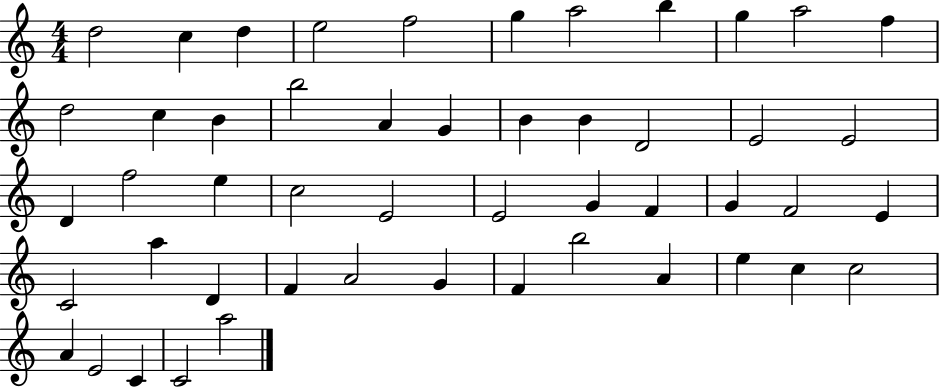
{
  \clef treble
  \numericTimeSignature
  \time 4/4
  \key c \major
  d''2 c''4 d''4 | e''2 f''2 | g''4 a''2 b''4 | g''4 a''2 f''4 | \break d''2 c''4 b'4 | b''2 a'4 g'4 | b'4 b'4 d'2 | e'2 e'2 | \break d'4 f''2 e''4 | c''2 e'2 | e'2 g'4 f'4 | g'4 f'2 e'4 | \break c'2 a''4 d'4 | f'4 a'2 g'4 | f'4 b''2 a'4 | e''4 c''4 c''2 | \break a'4 e'2 c'4 | c'2 a''2 | \bar "|."
}